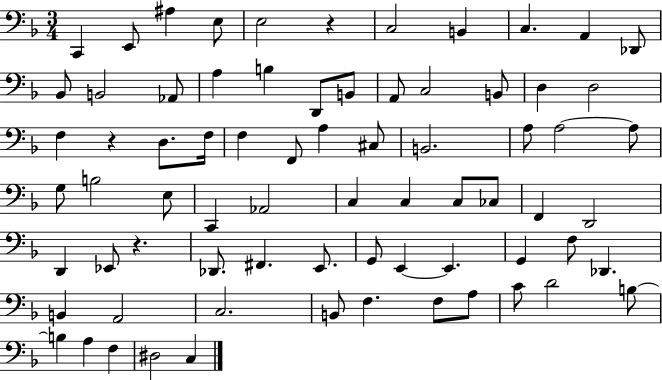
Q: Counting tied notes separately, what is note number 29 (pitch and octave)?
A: C#3